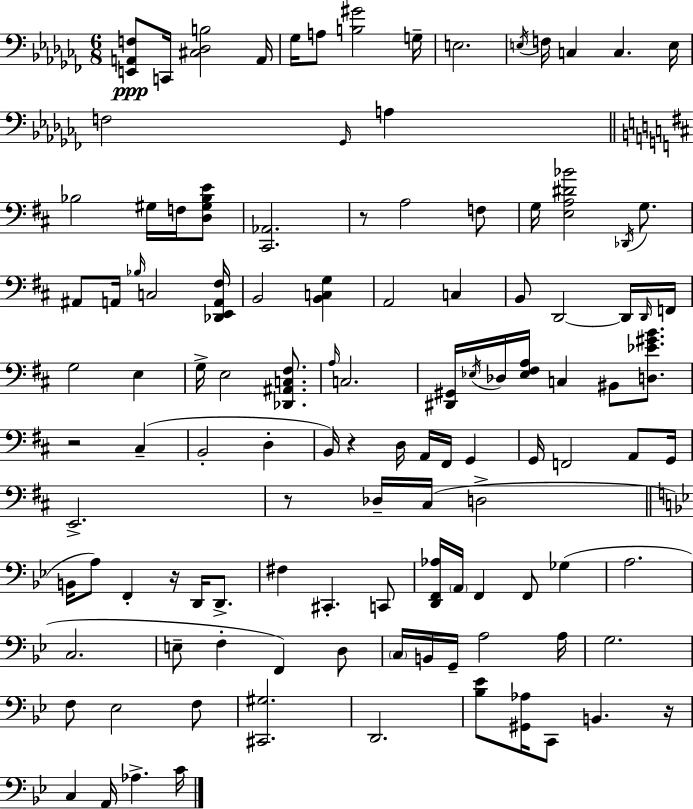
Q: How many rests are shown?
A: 6